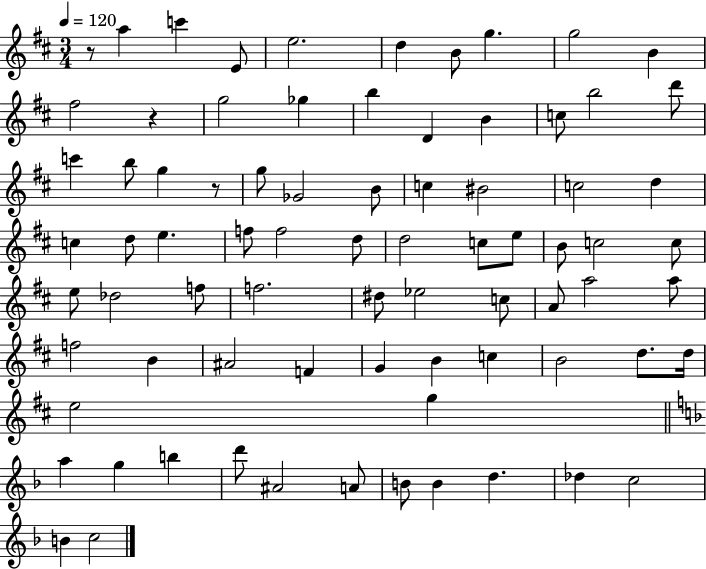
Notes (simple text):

R/e A5/q C6/q E4/e E5/h. D5/q B4/e G5/q. G5/h B4/q F#5/h R/q G5/h Gb5/q B5/q D4/q B4/q C5/e B5/h D6/e C6/q B5/e G5/q R/e G5/e Gb4/h B4/e C5/q B#4/h C5/h D5/q C5/q D5/e E5/q. F5/e F5/h D5/e D5/h C5/e E5/e B4/e C5/h C5/e E5/e Db5/h F5/e F5/h. D#5/e Eb5/h C5/e A4/e A5/h A5/e F5/h B4/q A#4/h F4/q G4/q B4/q C5/q B4/h D5/e. D5/s E5/h G5/q A5/q G5/q B5/q D6/e A#4/h A4/e B4/e B4/q D5/q. Db5/q C5/h B4/q C5/h